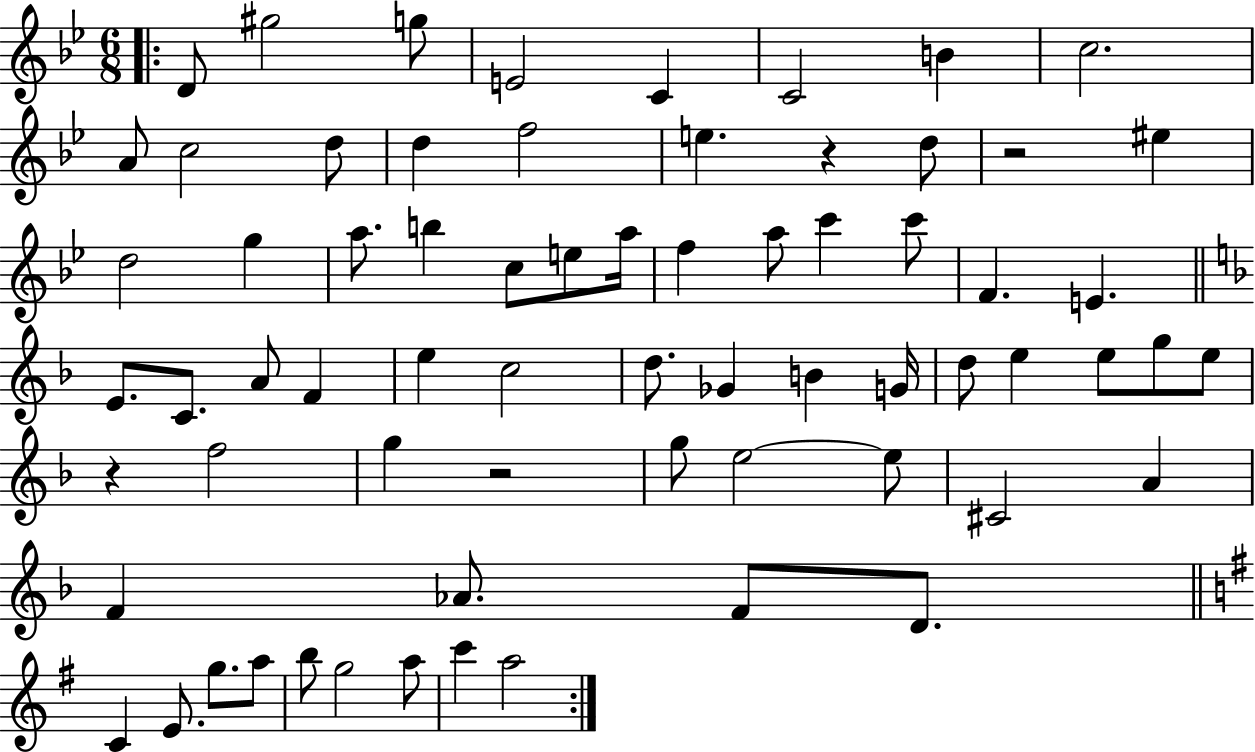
D4/e G#5/h G5/e E4/h C4/q C4/h B4/q C5/h. A4/e C5/h D5/e D5/q F5/h E5/q. R/q D5/e R/h E#5/q D5/h G5/q A5/e. B5/q C5/e E5/e A5/s F5/q A5/e C6/q C6/e F4/q. E4/q. E4/e. C4/e. A4/e F4/q E5/q C5/h D5/e. Gb4/q B4/q G4/s D5/e E5/q E5/e G5/e E5/e R/q F5/h G5/q R/h G5/e E5/h E5/e C#4/h A4/q F4/q Ab4/e. F4/e D4/e. C4/q E4/e. G5/e. A5/e B5/e G5/h A5/e C6/q A5/h